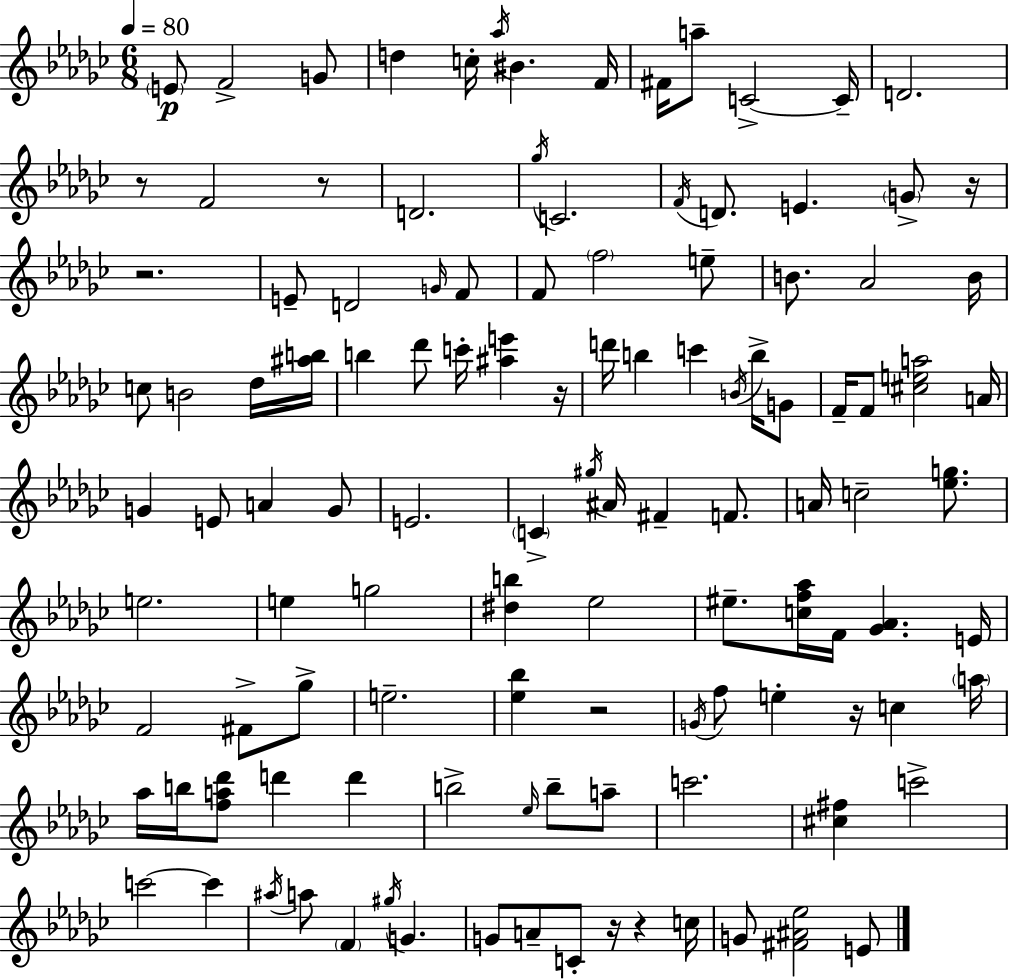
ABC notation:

X:1
T:
M:6/8
L:1/8
Q:1/4=80
K:Ebm
!p!=E !accent!F4 =G | =d2 .=c/2 {/a/2} ^B3 F/2 | ^F/2 !tenuto!=a !accent!=C4- !tenuto!=C/2 | =D6 |
z F4 z | =D6 | {/g/2} =C6 | {/F/2} =D3/2 =E3 !accent!=G z/2 |
z6 | !tenuto!=E =D4 {=G/2} F | F f4 !tenuto!=e | =B3/2 A4 =B/2 |
=c =B4 d/2 [^a=b]/2 | =b2 d' .=c'/2 [^a=e']2 z/2 | =d'/2 =b2 =c'2 {/=B/2} !accent!=b/2 =G | !tenuto!F/2 F [^c=e=a]4 =A/2 |
=G2 =E =A2 =G | =E6 | !accent!=C2 {/^g/2} ^A/2 !tenuto!^F2 =F3/2 | =A/2 !tenuto!=c4 [e=g]3/2 |
=e6 | =e2 =g4 | [^d=b]2 e4 | !tenuto!^e3/2 [=cfa]/2 F/2 [GA]3 =E/2 |
F4 !accent!^F !accent!g | !tenuto!=e6 | [eb]2 z4 | {/=G/2} f .=e2 z/2 =c2 =a/2 |
a/2 =b/2 [f=ad'] =d'2 =d'2 | !accent!=b4 {e/2} !tenuto!=b !tenuto!=a | =c'6 | [^c^f]2 !accent!=c'4 |
=c'4- =c'2 | {/^a/2} =a F2 {/^g/2} =G3 | =G !tenuto!=A .=C z/2 z2 =c/2 | =G [^F^Ae]4 =E |]